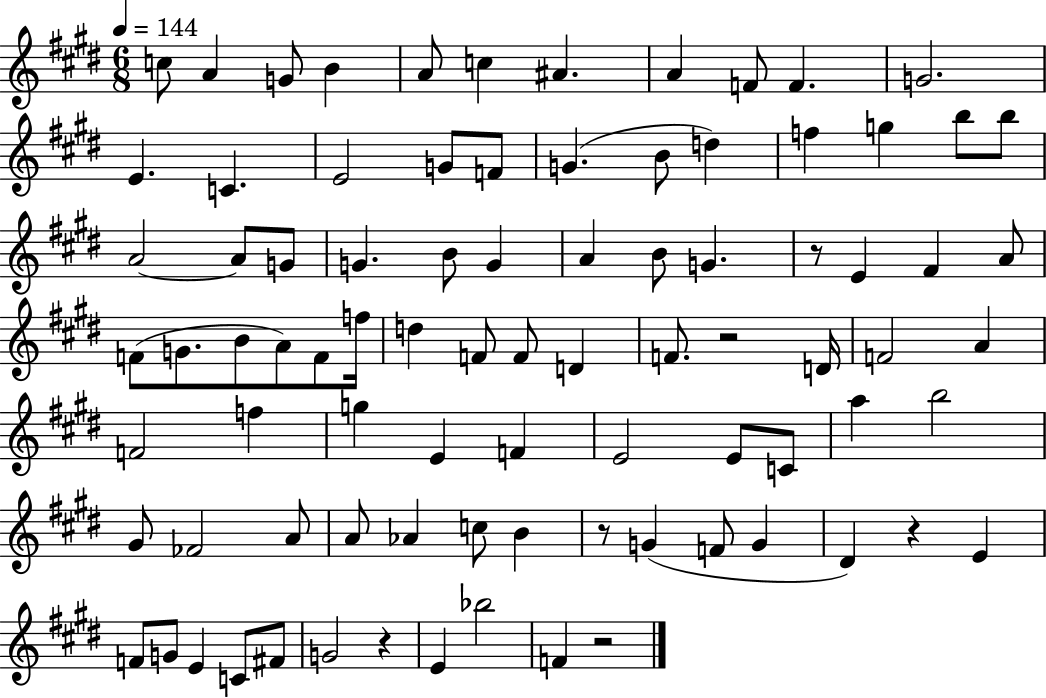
{
  \clef treble
  \numericTimeSignature
  \time 6/8
  \key e \major
  \tempo 4 = 144
  c''8 a'4 g'8 b'4 | a'8 c''4 ais'4. | a'4 f'8 f'4. | g'2. | \break e'4. c'4. | e'2 g'8 f'8 | g'4.( b'8 d''4) | f''4 g''4 b''8 b''8 | \break a'2~ a'8 g'8 | g'4. b'8 g'4 | a'4 b'8 g'4. | r8 e'4 fis'4 a'8 | \break f'8( g'8. b'8 a'8) f'8 f''16 | d''4 f'8 f'8 d'4 | f'8. r2 d'16 | f'2 a'4 | \break f'2 f''4 | g''4 e'4 f'4 | e'2 e'8 c'8 | a''4 b''2 | \break gis'8 fes'2 a'8 | a'8 aes'4 c''8 b'4 | r8 g'4( f'8 g'4 | dis'4) r4 e'4 | \break f'8 g'8 e'4 c'8 fis'8 | g'2 r4 | e'4 bes''2 | f'4 r2 | \break \bar "|."
}